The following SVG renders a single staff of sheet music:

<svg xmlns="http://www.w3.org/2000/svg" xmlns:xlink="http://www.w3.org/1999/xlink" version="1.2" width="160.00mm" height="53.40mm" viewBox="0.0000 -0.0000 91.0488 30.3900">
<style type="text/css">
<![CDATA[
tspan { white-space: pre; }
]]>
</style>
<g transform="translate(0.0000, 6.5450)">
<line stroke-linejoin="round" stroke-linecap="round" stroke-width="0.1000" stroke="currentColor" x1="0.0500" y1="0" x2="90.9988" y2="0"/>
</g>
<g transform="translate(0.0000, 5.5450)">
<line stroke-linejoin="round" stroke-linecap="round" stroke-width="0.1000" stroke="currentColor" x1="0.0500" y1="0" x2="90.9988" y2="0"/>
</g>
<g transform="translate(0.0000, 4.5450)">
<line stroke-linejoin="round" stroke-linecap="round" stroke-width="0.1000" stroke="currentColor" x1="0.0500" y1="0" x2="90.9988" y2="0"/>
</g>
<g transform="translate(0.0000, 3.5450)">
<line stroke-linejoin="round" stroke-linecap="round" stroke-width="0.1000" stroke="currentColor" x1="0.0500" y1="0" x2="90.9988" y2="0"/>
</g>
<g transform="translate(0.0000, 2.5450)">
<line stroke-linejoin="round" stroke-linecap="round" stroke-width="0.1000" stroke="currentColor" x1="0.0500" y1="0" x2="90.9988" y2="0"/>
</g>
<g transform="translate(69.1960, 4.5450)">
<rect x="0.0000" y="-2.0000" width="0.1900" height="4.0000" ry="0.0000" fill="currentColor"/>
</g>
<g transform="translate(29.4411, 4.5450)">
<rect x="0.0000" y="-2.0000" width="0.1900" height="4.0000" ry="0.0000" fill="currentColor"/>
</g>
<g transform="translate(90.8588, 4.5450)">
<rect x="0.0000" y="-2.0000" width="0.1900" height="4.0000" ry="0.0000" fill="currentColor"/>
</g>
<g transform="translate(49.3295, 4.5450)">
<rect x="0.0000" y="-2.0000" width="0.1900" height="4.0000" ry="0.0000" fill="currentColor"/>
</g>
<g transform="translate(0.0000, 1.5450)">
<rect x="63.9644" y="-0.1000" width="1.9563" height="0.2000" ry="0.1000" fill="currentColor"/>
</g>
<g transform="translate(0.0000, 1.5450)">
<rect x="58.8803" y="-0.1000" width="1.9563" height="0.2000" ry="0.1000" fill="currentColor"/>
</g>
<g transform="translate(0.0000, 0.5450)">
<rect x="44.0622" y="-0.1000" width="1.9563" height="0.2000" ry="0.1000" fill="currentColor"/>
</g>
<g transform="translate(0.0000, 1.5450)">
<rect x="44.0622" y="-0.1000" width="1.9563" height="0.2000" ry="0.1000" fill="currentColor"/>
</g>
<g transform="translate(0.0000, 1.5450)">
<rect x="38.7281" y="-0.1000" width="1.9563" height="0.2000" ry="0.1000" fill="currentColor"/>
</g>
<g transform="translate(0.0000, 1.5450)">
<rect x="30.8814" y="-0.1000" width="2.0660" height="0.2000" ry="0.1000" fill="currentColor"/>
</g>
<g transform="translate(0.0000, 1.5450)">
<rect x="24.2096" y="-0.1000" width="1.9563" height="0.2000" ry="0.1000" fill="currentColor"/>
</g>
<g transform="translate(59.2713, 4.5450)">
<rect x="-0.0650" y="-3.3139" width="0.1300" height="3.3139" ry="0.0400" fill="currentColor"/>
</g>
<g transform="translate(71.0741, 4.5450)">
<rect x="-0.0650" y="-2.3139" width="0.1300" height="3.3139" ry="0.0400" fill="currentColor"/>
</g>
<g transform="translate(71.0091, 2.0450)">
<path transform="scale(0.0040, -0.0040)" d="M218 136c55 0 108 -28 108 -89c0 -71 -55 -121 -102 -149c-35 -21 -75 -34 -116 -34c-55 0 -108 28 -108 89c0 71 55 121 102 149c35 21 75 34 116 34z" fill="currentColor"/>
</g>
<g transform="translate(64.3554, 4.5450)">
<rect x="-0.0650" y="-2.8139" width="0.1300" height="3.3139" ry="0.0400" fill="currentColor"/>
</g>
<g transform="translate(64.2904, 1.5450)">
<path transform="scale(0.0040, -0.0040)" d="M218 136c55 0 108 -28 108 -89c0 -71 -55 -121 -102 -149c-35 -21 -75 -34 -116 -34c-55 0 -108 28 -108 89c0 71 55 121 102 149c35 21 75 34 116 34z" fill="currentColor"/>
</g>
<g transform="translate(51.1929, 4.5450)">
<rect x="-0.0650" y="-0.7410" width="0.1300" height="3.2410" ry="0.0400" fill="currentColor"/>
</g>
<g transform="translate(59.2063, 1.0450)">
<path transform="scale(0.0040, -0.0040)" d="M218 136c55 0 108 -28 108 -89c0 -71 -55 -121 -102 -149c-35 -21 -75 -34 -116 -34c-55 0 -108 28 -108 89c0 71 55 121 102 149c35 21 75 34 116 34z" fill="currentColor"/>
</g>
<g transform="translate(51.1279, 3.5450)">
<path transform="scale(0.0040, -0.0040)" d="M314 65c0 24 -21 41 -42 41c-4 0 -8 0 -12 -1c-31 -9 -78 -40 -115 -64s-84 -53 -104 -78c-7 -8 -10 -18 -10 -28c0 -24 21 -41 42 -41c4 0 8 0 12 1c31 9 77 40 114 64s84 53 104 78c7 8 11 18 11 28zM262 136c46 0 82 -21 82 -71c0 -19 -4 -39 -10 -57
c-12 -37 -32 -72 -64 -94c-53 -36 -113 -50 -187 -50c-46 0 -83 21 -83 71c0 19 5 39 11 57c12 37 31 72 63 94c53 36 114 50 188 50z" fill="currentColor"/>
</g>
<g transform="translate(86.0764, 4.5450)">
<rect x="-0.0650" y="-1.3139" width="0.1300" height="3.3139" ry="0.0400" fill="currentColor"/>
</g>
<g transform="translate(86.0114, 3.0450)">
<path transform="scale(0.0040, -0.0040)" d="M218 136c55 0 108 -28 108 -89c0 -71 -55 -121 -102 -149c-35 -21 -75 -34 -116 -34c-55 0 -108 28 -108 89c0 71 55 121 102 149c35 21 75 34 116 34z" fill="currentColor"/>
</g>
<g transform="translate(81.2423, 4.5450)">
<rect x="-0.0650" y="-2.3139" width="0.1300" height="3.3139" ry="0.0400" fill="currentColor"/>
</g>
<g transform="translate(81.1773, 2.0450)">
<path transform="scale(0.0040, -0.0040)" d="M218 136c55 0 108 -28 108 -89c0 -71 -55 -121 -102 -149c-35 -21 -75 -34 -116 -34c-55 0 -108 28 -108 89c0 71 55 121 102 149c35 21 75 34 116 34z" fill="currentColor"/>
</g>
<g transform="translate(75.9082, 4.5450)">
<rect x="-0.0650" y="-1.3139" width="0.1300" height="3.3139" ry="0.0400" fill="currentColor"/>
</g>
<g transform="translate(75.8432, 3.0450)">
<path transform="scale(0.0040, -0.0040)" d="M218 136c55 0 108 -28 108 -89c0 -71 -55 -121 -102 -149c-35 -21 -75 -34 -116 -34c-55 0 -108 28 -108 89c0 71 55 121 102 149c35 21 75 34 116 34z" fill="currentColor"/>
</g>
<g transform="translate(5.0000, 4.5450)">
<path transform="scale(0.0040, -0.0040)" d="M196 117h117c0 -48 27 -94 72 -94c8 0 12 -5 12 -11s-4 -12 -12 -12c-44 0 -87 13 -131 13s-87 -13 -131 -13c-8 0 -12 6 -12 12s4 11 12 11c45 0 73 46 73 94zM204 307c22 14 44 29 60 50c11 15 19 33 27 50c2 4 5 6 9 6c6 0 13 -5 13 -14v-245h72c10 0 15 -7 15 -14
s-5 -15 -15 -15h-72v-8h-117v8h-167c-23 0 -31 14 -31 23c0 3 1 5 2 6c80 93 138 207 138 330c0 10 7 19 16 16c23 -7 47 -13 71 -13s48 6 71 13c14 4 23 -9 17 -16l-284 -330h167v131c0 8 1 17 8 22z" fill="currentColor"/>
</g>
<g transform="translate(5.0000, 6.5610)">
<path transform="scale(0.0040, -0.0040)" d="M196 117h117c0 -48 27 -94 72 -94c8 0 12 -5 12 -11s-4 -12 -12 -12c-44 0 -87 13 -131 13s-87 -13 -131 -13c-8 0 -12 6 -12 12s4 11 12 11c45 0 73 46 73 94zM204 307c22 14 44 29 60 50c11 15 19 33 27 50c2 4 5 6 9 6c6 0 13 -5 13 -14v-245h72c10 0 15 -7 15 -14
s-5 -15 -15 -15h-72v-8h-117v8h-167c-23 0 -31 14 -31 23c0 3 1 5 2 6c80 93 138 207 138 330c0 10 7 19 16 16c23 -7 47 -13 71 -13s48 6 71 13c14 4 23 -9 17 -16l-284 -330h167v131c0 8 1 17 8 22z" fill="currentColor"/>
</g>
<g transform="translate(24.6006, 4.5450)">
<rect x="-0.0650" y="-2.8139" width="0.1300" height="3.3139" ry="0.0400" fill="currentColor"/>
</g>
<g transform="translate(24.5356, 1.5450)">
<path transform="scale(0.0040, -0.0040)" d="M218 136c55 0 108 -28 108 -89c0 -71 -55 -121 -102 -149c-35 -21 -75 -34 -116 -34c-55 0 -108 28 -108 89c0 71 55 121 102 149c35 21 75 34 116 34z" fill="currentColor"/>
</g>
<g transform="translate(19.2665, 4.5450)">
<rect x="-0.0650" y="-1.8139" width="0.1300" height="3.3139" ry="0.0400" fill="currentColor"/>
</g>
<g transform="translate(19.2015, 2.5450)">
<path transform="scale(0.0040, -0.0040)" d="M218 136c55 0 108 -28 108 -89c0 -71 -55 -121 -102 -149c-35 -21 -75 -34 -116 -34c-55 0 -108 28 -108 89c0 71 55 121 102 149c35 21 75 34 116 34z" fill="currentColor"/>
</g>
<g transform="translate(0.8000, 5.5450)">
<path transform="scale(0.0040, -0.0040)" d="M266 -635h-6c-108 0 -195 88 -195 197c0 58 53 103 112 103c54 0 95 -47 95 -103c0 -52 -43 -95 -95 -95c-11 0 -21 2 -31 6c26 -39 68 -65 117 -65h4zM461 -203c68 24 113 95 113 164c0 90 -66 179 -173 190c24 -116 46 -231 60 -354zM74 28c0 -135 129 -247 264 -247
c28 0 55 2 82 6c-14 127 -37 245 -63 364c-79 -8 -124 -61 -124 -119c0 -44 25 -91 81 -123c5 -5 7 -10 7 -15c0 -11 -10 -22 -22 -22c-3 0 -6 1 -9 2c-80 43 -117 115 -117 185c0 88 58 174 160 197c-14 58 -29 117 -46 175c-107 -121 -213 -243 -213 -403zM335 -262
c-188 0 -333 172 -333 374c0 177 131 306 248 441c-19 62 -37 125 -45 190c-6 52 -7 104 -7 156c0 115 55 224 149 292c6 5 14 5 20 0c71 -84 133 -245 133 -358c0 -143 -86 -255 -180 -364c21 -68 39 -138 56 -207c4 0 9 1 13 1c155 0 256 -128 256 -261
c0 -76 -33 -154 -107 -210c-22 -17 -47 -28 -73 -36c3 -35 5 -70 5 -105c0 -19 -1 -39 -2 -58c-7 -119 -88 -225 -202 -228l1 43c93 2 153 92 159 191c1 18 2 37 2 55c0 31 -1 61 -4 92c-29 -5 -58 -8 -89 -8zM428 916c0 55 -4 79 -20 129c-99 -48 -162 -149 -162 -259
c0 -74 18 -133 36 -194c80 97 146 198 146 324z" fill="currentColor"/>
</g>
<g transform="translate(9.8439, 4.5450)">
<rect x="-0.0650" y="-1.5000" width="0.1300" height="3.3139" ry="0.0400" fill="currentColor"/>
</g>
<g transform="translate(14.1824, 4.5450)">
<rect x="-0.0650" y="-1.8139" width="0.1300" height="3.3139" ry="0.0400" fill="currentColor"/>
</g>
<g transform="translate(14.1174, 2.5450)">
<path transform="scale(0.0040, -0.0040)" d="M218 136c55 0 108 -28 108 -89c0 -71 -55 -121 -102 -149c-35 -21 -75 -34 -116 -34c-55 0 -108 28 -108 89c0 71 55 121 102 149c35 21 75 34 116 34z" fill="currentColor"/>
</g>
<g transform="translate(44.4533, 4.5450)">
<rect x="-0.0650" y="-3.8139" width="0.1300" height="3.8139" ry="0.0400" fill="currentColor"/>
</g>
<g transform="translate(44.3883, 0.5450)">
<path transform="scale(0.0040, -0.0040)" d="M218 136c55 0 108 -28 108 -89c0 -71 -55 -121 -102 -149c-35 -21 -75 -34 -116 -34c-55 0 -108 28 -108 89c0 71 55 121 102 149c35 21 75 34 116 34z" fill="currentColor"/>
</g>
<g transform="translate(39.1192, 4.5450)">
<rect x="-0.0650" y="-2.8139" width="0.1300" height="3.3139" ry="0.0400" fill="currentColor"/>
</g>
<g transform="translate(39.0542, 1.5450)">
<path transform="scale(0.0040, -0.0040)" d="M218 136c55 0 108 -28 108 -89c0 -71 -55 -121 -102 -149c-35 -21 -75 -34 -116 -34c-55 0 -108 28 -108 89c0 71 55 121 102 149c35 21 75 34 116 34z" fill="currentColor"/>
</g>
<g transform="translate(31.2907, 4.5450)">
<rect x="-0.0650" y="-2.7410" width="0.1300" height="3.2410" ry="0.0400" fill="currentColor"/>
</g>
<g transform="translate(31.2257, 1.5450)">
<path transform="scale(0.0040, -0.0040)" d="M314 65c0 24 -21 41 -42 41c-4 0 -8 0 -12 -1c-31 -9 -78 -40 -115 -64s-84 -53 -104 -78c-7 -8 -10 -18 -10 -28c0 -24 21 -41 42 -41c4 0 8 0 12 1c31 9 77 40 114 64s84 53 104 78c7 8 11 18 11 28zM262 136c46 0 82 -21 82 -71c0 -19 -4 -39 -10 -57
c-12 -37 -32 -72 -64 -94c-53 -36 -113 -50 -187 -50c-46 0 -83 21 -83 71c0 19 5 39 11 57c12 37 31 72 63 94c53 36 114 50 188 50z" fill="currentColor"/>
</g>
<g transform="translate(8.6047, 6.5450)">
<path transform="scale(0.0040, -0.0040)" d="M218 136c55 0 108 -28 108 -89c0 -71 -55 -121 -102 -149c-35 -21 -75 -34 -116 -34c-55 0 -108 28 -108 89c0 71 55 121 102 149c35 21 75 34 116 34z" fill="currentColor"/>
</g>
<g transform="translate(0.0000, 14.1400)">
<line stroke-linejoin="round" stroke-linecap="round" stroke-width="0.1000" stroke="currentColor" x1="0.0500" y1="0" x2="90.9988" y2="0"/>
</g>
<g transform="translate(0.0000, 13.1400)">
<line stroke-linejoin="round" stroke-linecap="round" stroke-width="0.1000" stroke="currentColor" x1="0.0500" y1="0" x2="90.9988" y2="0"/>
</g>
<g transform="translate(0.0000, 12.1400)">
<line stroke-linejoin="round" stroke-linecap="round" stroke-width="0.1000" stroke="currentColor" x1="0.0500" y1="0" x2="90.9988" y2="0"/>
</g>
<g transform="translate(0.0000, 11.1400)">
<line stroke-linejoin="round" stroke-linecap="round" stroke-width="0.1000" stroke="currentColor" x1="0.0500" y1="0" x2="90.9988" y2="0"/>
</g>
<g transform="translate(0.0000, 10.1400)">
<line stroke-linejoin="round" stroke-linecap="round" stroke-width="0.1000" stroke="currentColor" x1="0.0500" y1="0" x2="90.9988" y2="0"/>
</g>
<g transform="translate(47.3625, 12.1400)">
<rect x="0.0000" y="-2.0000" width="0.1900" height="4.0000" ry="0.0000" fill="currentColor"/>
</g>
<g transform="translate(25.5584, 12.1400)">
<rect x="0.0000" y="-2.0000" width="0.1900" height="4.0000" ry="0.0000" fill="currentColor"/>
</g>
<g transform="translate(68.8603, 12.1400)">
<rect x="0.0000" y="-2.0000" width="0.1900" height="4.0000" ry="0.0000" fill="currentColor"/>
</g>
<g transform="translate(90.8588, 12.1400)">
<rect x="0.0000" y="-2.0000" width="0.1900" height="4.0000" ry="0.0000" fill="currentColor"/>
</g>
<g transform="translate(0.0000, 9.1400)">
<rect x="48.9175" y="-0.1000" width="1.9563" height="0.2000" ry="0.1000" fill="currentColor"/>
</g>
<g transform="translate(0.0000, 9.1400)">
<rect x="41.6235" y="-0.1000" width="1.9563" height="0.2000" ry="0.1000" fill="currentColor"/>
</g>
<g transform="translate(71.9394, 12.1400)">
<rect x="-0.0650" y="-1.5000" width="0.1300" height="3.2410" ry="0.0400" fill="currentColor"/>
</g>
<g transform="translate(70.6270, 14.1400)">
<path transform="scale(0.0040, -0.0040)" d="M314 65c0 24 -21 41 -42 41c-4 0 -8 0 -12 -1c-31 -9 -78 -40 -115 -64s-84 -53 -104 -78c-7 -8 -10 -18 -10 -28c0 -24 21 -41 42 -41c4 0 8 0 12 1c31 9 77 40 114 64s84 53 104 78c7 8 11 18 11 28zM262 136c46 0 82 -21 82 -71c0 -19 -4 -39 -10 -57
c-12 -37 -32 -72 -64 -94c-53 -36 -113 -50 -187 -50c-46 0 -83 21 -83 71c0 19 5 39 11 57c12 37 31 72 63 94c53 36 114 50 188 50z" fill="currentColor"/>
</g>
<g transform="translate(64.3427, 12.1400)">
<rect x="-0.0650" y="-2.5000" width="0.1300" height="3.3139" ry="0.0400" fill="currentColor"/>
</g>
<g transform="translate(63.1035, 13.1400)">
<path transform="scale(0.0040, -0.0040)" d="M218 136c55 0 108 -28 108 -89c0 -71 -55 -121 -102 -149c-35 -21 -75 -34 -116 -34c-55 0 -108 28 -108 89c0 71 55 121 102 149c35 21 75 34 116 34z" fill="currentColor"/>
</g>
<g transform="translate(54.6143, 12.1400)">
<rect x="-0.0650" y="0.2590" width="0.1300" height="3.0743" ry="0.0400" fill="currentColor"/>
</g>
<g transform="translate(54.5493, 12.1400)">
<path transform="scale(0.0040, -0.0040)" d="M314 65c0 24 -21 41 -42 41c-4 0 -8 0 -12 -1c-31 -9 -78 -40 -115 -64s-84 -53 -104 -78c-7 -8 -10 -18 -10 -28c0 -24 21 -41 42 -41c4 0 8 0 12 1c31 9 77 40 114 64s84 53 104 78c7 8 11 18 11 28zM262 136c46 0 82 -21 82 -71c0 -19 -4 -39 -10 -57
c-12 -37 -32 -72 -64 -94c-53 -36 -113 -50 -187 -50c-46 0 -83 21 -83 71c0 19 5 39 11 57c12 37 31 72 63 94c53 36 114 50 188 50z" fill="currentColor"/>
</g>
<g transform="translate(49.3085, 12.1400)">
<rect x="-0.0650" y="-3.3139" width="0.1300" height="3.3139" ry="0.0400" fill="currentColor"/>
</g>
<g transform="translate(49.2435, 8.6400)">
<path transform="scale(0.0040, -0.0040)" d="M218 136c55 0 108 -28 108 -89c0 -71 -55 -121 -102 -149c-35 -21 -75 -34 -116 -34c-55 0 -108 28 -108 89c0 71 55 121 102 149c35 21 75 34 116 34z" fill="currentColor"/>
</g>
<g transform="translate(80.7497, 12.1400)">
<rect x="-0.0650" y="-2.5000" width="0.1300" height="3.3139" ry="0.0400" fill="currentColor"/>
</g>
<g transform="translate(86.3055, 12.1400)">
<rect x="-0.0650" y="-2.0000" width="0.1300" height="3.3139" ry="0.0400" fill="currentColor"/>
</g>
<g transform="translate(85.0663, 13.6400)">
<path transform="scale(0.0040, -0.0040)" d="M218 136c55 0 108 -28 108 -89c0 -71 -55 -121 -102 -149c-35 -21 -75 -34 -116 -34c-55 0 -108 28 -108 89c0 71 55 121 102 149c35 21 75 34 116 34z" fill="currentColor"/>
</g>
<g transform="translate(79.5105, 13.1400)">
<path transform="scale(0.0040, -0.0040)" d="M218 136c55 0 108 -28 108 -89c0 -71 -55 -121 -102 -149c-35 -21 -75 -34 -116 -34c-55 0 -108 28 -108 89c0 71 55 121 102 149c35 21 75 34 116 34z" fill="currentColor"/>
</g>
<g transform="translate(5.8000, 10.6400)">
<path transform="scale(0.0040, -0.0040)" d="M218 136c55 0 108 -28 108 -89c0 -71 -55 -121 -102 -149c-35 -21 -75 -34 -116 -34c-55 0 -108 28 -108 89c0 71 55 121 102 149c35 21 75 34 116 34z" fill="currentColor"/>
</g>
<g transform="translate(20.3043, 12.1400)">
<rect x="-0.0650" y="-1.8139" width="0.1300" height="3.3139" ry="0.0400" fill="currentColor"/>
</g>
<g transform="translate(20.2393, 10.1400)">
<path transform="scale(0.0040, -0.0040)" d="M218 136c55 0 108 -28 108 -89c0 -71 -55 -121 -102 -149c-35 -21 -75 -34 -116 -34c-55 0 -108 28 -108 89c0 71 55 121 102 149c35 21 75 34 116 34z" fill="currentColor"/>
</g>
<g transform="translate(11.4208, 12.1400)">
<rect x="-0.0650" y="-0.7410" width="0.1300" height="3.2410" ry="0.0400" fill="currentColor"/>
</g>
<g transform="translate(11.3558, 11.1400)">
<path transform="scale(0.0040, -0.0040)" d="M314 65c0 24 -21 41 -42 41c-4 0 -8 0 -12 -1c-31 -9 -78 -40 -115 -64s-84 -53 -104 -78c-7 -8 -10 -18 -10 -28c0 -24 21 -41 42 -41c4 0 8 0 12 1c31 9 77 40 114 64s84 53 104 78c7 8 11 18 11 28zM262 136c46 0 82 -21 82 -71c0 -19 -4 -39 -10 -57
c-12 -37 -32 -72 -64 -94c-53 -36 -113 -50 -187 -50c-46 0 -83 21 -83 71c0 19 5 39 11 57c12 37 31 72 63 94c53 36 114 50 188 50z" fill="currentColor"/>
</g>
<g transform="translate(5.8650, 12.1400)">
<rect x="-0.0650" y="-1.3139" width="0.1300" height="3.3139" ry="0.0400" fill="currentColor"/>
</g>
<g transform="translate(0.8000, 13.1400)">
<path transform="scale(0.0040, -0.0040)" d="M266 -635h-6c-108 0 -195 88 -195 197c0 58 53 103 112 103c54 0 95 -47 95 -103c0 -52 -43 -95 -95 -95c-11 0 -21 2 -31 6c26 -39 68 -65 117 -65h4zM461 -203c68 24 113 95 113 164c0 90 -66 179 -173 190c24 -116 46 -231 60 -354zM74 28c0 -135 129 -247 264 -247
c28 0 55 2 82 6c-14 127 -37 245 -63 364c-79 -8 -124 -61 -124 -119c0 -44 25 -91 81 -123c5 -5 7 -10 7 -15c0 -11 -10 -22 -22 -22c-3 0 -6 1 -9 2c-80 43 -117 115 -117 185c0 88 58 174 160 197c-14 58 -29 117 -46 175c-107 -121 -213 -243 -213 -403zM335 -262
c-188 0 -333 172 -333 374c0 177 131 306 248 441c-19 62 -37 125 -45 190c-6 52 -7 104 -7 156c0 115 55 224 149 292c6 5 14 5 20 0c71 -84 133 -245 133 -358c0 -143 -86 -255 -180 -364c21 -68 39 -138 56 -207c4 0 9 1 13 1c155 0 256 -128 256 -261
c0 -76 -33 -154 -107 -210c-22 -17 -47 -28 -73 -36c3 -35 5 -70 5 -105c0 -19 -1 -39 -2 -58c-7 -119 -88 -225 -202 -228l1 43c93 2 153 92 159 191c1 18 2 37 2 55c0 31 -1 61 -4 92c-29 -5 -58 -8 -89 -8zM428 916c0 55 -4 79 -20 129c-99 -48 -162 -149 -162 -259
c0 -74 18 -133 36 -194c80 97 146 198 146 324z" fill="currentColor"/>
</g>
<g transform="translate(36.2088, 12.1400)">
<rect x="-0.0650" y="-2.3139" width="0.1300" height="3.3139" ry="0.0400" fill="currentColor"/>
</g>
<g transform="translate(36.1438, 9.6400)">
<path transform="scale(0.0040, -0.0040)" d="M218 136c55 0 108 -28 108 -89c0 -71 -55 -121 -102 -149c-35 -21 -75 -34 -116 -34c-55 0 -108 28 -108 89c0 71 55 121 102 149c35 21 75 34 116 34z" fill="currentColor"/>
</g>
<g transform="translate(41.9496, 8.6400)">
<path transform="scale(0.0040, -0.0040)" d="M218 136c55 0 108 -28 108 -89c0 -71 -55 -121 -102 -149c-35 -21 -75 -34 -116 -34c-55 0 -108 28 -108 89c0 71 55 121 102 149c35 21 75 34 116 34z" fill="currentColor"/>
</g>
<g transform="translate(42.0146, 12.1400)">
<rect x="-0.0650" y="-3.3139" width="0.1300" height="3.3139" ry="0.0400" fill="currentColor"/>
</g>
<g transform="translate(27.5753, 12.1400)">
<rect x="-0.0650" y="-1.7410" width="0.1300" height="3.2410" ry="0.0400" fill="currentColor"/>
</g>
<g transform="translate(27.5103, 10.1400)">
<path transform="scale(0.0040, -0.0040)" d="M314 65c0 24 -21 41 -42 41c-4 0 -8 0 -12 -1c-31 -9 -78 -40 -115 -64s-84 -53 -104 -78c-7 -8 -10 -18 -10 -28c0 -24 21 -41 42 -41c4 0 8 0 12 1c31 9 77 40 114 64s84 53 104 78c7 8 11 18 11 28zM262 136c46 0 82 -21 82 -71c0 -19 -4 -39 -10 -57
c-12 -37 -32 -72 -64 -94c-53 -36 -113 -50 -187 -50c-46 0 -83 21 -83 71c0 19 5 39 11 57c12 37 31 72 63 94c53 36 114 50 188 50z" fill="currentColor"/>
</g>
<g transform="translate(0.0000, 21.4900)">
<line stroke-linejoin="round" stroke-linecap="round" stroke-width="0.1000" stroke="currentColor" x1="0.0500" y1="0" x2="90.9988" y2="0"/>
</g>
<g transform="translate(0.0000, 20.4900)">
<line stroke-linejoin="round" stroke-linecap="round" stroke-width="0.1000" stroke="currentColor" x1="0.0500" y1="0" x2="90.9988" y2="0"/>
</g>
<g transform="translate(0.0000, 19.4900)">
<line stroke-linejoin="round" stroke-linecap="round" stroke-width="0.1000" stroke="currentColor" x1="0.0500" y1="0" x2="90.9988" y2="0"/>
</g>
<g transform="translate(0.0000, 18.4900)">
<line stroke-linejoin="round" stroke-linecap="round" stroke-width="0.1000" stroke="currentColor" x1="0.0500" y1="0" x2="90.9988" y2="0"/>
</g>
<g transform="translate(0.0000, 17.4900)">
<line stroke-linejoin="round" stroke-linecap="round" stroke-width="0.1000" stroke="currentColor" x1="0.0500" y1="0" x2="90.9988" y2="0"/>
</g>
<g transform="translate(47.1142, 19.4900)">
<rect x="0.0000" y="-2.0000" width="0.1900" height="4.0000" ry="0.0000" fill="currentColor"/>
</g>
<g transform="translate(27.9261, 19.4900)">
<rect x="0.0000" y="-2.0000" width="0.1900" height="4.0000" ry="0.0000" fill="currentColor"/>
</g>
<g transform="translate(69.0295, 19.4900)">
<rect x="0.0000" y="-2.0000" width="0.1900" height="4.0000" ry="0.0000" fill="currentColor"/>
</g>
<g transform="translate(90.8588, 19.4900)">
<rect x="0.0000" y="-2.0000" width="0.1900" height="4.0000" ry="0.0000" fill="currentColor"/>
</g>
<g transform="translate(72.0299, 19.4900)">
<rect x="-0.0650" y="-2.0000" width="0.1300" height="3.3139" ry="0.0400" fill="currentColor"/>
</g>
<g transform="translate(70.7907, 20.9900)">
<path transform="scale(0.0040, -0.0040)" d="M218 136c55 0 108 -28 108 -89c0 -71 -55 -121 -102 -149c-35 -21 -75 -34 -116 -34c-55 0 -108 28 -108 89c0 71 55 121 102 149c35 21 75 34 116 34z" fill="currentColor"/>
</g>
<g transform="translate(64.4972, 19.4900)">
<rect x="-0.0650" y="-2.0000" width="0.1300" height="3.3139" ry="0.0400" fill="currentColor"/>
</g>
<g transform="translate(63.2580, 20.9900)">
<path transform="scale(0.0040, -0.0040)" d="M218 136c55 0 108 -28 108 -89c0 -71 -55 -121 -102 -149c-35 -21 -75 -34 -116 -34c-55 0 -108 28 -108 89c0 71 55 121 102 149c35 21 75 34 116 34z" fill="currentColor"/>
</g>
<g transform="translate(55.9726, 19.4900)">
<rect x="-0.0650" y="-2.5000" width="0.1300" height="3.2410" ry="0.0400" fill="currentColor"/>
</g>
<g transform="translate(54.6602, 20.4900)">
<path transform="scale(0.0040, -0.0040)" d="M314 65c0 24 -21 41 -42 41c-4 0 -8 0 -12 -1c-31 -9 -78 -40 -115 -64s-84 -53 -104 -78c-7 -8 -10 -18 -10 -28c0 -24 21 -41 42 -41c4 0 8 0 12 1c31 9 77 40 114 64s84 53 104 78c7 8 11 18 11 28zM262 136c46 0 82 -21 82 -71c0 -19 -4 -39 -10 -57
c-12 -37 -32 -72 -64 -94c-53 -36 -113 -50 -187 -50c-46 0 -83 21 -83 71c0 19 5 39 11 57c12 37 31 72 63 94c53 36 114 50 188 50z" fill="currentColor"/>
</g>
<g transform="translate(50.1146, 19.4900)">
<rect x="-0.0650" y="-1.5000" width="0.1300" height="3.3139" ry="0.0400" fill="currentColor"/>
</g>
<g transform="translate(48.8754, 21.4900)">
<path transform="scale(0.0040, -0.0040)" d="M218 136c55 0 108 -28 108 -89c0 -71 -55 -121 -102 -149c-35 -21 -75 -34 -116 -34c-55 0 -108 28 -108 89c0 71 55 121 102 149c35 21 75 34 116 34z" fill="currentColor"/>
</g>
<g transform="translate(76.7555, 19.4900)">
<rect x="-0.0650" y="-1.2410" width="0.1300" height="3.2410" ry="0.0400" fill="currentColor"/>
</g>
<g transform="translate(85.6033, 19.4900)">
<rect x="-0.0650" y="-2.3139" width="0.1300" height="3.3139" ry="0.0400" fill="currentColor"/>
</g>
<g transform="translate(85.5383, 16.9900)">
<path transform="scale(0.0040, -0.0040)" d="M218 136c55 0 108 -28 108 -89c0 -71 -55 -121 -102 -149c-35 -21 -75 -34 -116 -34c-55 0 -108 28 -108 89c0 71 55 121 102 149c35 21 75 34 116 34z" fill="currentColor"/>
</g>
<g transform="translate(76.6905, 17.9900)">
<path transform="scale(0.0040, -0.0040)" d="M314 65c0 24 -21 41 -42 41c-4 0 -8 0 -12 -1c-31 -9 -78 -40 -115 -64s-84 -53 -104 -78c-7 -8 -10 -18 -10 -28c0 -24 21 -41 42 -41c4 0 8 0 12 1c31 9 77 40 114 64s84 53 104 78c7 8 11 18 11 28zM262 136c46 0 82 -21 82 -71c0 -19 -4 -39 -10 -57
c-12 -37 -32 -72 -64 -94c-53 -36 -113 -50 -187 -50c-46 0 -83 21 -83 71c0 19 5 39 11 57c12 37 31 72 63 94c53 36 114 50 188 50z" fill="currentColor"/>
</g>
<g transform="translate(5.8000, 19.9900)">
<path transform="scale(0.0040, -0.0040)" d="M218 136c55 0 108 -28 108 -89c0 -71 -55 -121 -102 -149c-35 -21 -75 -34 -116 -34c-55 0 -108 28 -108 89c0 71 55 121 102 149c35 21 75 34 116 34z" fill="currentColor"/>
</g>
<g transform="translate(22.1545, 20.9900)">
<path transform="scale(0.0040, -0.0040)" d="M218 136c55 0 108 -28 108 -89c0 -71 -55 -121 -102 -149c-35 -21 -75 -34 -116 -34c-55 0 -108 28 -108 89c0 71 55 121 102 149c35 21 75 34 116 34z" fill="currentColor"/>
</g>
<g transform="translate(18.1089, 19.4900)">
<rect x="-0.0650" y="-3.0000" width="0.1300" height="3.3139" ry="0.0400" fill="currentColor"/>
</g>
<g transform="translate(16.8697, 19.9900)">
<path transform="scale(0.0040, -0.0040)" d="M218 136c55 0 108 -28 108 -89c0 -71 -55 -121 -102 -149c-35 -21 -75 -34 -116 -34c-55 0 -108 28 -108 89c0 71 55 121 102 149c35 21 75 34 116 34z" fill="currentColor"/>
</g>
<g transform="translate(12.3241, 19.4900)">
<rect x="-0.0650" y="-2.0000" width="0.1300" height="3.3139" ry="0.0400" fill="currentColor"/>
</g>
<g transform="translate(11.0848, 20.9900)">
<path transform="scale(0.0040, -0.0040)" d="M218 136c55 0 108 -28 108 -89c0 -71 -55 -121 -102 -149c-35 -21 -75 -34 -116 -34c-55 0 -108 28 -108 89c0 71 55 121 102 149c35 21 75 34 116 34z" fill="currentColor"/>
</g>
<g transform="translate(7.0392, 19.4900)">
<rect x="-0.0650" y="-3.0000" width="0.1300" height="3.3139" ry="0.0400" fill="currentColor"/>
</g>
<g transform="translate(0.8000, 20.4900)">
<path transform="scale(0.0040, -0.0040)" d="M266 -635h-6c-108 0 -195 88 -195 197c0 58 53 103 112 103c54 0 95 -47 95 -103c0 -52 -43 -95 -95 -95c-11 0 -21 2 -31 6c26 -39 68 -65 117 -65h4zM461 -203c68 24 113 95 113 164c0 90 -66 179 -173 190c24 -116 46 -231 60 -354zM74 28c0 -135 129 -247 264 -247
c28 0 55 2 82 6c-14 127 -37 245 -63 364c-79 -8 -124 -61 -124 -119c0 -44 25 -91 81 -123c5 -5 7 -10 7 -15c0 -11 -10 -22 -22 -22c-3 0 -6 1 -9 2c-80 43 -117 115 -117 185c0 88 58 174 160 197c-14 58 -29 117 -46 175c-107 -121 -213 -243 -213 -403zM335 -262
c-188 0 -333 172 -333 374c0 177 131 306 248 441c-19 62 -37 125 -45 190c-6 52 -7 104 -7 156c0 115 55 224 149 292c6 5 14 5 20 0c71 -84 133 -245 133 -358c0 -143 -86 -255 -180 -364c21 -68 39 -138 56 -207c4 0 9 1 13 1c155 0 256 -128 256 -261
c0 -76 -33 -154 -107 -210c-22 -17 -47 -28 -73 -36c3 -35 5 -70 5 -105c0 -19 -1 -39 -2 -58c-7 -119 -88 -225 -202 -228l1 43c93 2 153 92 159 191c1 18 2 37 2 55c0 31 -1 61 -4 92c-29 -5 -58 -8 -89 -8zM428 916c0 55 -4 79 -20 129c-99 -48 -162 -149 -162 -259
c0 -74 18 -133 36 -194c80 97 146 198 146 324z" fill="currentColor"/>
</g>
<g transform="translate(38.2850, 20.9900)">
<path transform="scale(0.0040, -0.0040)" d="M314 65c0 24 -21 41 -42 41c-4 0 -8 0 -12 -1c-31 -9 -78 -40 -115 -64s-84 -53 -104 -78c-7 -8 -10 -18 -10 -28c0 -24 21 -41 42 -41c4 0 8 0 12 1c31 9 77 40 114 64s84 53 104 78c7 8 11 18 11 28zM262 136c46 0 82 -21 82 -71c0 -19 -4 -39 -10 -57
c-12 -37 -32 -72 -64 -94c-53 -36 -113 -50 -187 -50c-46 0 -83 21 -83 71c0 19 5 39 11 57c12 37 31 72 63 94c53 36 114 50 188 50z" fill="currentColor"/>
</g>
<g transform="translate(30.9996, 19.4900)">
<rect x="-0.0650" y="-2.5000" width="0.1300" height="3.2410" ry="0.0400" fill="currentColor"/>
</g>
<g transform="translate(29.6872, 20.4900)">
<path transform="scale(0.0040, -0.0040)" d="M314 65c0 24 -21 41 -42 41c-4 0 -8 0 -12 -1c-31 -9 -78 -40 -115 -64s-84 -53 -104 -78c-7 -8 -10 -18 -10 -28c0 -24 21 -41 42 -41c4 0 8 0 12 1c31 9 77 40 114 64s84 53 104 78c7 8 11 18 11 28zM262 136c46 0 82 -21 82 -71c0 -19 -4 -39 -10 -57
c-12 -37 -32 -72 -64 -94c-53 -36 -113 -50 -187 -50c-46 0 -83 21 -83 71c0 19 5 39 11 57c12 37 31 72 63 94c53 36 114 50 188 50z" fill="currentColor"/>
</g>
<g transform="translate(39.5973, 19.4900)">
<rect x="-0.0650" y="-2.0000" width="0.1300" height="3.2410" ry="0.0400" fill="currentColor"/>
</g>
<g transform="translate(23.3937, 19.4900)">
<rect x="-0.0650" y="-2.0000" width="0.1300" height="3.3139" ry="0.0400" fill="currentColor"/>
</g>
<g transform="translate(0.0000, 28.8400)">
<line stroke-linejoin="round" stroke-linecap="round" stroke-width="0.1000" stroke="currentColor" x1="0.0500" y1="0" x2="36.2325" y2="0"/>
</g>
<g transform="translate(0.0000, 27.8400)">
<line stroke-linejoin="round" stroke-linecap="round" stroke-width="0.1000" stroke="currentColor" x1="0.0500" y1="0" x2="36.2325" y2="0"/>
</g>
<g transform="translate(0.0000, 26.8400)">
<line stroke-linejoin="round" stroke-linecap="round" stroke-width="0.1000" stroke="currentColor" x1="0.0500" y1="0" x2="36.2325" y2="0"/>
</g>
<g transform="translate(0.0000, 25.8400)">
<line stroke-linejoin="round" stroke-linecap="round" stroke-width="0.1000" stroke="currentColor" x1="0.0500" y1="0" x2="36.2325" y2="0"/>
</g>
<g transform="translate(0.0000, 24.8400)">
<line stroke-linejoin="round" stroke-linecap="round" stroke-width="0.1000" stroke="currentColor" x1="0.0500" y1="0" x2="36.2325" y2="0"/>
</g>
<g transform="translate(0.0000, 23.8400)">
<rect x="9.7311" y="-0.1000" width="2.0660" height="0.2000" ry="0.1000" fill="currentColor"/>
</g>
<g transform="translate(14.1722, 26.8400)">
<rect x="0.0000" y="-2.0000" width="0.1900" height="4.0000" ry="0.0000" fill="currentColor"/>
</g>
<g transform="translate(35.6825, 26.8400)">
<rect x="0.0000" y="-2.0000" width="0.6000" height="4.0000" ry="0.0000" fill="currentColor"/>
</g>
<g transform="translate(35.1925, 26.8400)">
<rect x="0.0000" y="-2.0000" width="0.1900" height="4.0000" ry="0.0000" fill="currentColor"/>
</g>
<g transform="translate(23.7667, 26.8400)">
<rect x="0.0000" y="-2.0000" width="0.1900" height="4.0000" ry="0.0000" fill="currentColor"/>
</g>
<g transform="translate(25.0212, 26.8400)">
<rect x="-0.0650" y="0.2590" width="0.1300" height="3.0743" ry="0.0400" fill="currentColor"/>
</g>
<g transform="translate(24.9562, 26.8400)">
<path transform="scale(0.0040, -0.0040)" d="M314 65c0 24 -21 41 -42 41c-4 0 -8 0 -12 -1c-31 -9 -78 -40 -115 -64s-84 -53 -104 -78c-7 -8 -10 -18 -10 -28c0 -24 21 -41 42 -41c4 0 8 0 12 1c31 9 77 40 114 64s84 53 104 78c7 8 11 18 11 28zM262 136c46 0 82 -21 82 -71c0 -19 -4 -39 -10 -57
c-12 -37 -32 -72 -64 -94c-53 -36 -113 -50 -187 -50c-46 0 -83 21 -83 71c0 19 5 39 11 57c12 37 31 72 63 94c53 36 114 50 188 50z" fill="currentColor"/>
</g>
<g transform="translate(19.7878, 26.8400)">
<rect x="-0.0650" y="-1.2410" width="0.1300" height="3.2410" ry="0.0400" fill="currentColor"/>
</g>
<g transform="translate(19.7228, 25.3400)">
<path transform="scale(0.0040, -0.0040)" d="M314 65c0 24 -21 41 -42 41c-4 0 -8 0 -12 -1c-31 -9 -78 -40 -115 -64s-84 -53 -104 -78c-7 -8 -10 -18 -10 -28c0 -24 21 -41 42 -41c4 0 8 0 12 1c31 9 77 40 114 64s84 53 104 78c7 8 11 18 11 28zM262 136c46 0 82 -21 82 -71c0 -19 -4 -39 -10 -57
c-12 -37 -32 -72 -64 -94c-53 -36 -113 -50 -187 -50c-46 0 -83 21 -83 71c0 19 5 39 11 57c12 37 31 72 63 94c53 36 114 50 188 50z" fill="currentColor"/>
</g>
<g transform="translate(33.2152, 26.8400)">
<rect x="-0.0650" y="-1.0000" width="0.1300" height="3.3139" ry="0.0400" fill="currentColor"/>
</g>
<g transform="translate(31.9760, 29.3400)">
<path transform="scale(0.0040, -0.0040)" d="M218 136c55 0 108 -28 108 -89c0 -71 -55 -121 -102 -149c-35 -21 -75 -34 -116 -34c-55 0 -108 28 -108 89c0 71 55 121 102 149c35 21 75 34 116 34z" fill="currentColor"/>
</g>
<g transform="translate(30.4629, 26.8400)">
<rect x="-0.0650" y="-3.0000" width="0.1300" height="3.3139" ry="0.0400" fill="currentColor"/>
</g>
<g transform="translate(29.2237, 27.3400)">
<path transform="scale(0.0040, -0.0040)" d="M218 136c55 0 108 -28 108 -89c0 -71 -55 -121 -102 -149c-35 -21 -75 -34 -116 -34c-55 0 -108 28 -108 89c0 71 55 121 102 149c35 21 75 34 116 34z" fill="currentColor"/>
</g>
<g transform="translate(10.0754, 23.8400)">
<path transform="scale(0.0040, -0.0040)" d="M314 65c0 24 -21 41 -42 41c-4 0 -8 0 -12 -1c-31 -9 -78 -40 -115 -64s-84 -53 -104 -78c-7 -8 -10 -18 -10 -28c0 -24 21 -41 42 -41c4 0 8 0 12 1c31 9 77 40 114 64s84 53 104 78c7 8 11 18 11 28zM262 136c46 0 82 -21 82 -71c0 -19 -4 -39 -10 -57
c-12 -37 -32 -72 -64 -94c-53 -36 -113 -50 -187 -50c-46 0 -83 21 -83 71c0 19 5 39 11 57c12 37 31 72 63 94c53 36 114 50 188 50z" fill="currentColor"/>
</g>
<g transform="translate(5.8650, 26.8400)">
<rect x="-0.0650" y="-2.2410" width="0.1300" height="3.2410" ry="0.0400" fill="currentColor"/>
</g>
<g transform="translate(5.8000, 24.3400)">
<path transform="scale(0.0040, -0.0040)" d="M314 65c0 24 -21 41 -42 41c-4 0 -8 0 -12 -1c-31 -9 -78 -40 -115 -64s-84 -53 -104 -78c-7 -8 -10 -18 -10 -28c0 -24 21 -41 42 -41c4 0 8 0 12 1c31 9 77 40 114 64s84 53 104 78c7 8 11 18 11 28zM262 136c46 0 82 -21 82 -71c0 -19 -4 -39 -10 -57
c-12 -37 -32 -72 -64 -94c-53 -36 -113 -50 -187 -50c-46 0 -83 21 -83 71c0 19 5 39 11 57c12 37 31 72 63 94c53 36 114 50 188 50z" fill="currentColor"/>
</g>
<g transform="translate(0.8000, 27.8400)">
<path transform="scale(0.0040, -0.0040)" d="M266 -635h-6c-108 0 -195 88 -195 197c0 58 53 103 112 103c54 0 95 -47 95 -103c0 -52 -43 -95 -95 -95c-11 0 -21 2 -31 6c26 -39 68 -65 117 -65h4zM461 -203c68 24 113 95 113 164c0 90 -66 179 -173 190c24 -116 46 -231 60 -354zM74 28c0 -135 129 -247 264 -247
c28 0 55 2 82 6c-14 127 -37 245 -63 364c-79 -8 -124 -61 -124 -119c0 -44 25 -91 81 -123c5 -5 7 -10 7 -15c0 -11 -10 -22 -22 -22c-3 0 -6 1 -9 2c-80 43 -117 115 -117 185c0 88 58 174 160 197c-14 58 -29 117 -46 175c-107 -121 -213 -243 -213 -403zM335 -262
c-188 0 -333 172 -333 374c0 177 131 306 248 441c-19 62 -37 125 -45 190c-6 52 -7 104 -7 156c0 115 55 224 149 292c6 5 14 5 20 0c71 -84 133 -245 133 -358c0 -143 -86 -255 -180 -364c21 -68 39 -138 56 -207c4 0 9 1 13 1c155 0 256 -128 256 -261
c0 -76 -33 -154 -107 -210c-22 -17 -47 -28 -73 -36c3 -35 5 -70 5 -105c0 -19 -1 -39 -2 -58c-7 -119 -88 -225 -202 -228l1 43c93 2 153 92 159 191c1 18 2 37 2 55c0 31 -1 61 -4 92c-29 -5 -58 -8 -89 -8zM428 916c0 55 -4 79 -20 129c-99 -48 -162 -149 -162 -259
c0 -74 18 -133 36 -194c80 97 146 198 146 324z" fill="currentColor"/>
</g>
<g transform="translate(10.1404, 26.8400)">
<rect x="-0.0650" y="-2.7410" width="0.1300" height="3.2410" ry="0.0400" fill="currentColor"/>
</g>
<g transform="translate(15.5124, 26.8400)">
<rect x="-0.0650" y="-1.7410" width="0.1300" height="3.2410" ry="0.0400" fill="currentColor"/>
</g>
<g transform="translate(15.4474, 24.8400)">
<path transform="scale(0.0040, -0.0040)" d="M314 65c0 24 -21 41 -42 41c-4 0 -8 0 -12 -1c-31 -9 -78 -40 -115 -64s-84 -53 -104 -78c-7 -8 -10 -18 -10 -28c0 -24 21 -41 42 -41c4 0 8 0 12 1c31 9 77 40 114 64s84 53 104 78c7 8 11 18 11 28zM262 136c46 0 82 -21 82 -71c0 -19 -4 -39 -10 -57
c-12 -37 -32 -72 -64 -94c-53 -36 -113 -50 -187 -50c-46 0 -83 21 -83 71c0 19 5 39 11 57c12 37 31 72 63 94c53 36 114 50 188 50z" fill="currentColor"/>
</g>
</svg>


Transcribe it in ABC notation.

X:1
T:
M:4/4
L:1/8
K:C
E2 f2 f2 a2 | a4 a2 c'2 | d4 b2 a2 | g2 e2 g2 e2 |
e2 d4 f2 | f4 g2 b2 | b2 B4 G2 | E4 G2 F2 |
A2 F2 A2 F2 | G4 F4 | E2 G4 F2 | F2 e4 g2 |
g4 a4 | f4 e4 | B4 A2 D2 |]